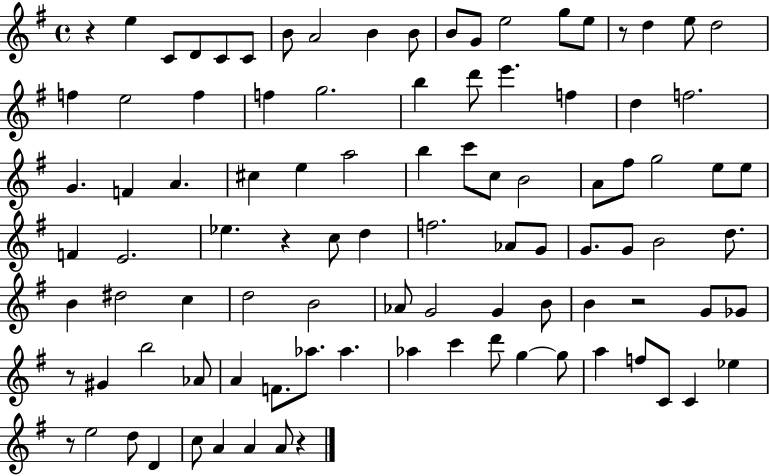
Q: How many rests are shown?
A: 7